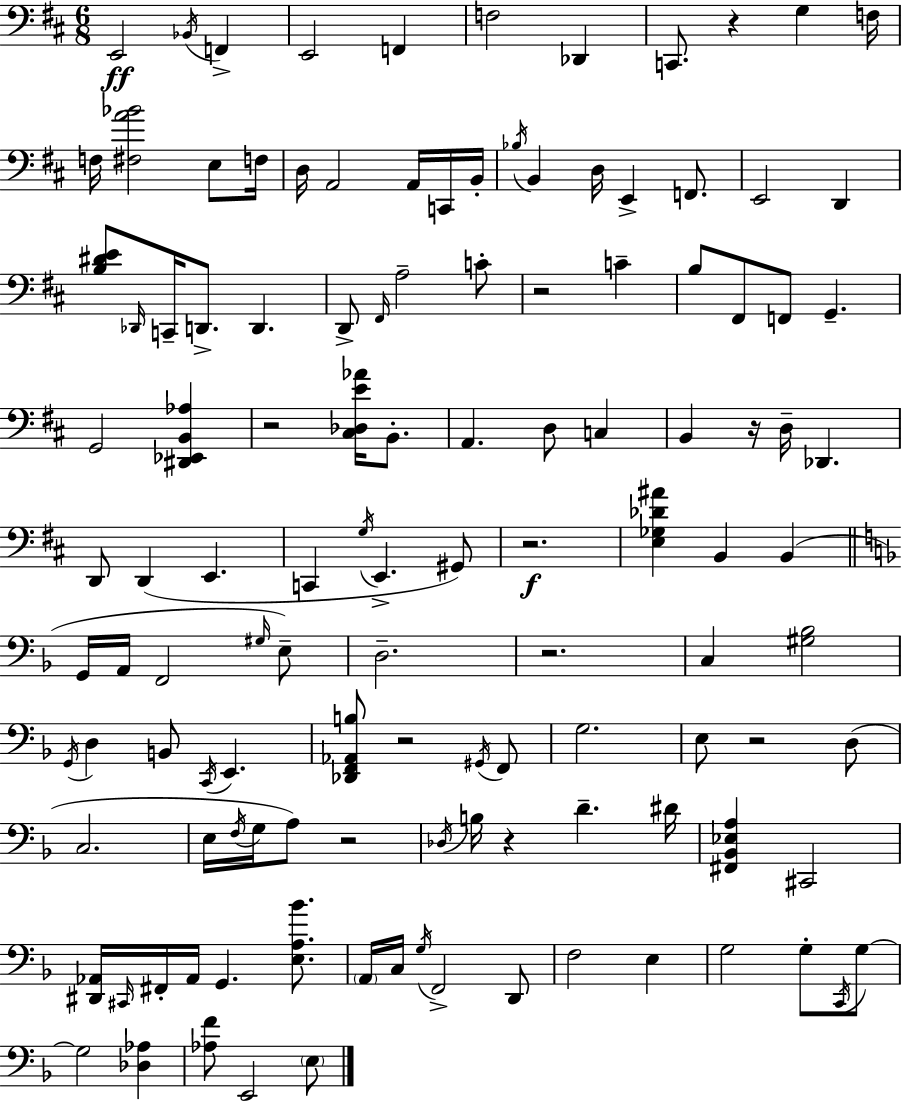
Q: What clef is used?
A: bass